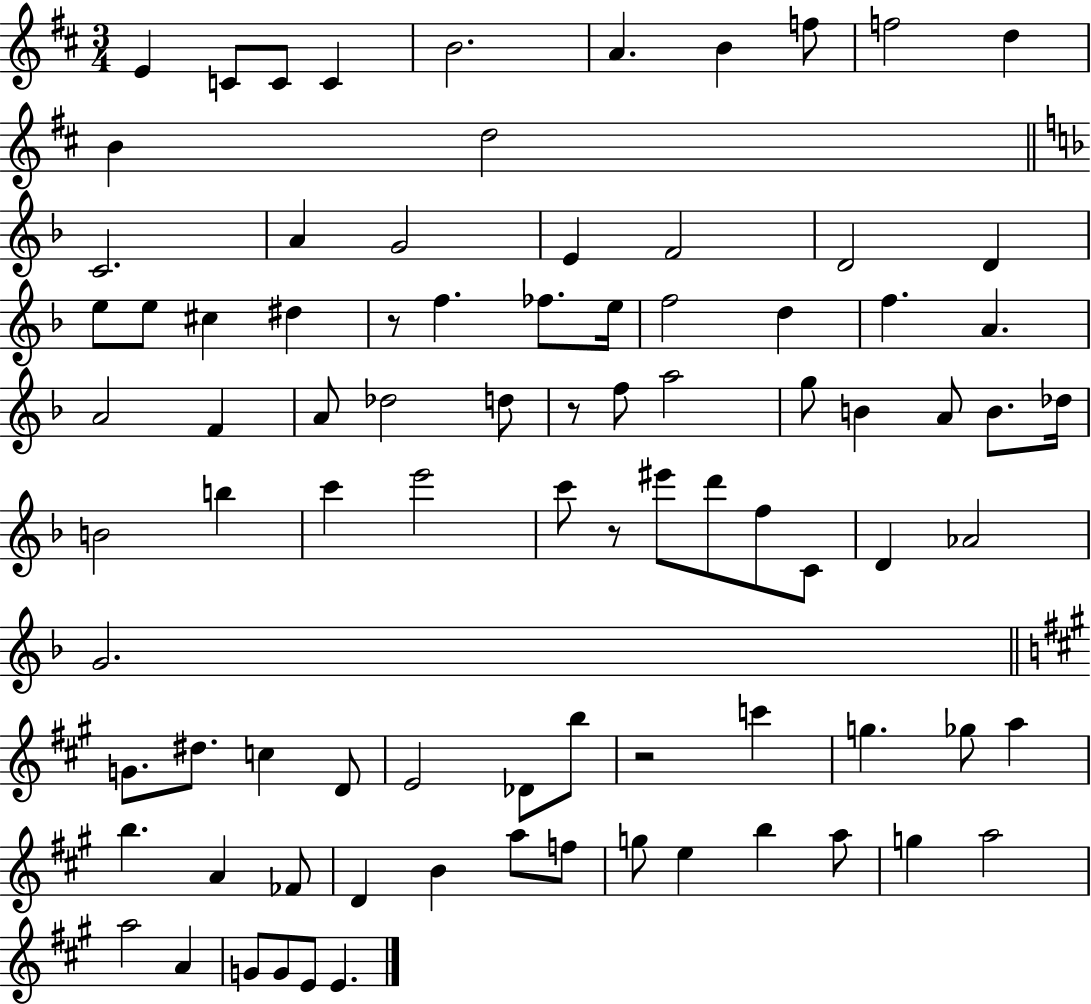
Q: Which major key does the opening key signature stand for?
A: D major